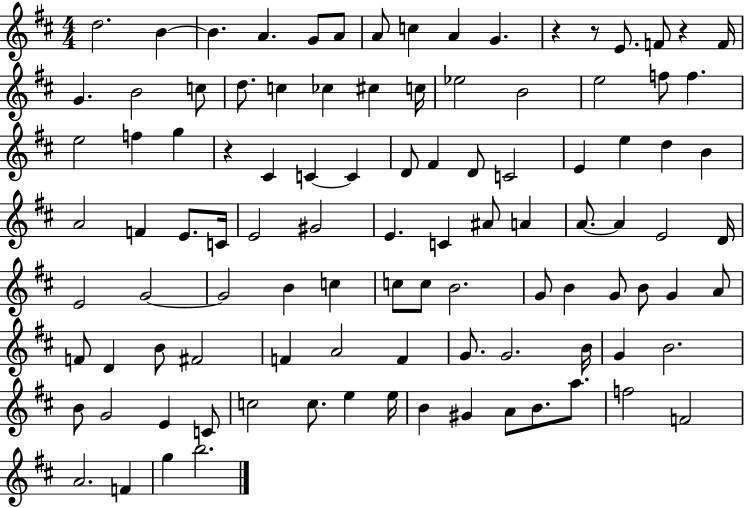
X:1
T:
M:4/4
L:1/8
K:D
d6 B2- | B3 A3 G A | A =c2 A2 G3 | z2 z E3/2 =F z2 =F/2 |
G3 B4 =c | d3/2 =c2 _c2 ^c2 =c/2 | _e4 B4 | e4 =f =f3 |
e4 =f2 g2 | z2 C2 =C2- =C2 | D F2 D =C4 | E2 e2 d2 B2 |
A4 =F2 E3/2 =C/2 | E4 ^G4 | E3 =C2 ^A =A2 | A3/2- A2 E4 D/2 |
E4 G4- | G4 B2 =c2 | =c =c B6 | G B2 G B G2 A |
=F D2 B ^F4 | =F2 A4 =F2 | G3/2 G6 B/2 | G2 B6 |
B G4 E2 =C | =c4 =c3/2 e2 e/2 | B2 ^G2 A B3/2 a3/2 | =f4 =F4 |
A6 =F2 | g2 b6 |]